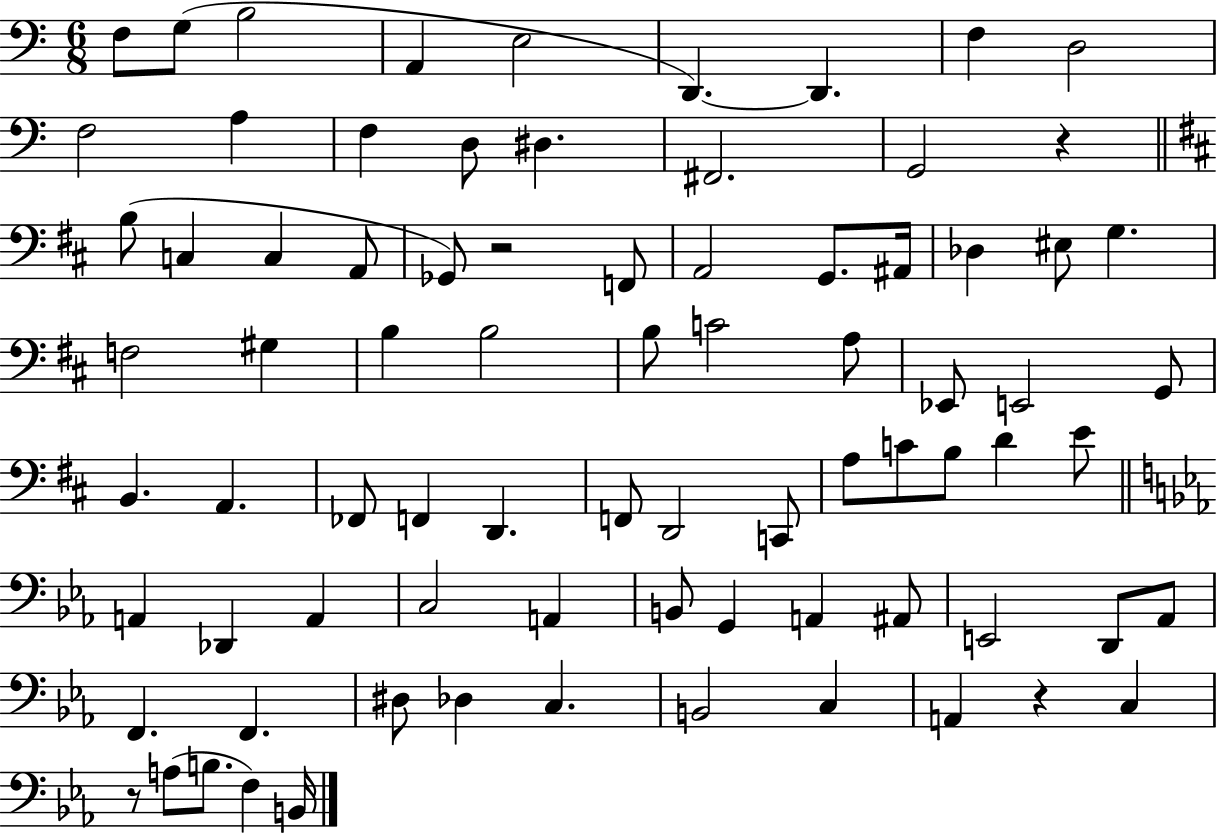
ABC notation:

X:1
T:
M:6/8
L:1/8
K:C clef=bass
F, (G, B,4 | A,,2 E,4 | D,,3-) D,,3 | F,2 D,4 |
F,4 A,2 | F,2 D, ^D,3 | ^F,,6 | G,,4 z2 ||
K:Bm clef=bass
(B, =C,2 =C,2 A,, | _G,,) z4 =F,, | A,,4 G,,3/2 ^A,,/2 | _D,2 ^E, G,3 |
=F,4 ^G,2 | B,2 B,4 | B, =C4 A, | _E,, =E,,4 G,, |
B,,3 A,,3 | _F,, =F,,2 D,,3 | =F,, D,,4 =C,, | A, =C B, D2 E ||
K:Eb clef=bass
=A,,2 _D,,2 =A,,2 | C,4 =A,,2 | =B,, G,,2 =A,,2 ^A,, | =E,,4 D,, A,, |
F,,3 F,,3 | ^D, _D,2 C,3 | =B,,4 C,2 | =A,,2 z2 C,2 |
z (=A, =B,3/2 F,2) =B,,/2 |]